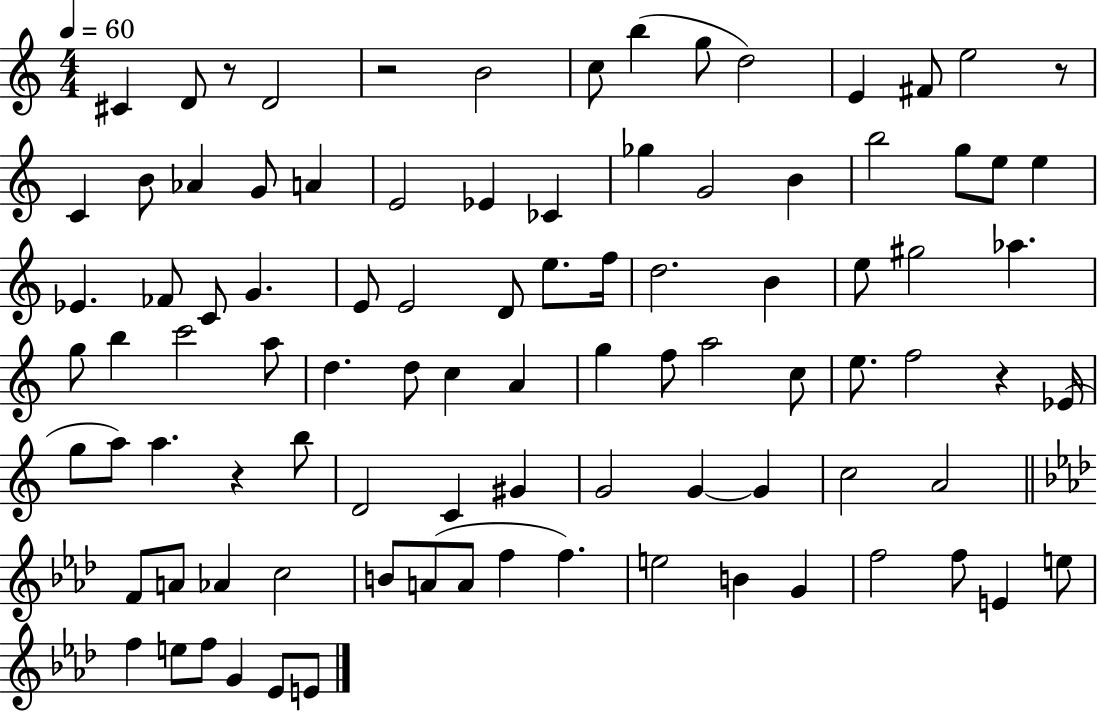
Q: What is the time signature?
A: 4/4